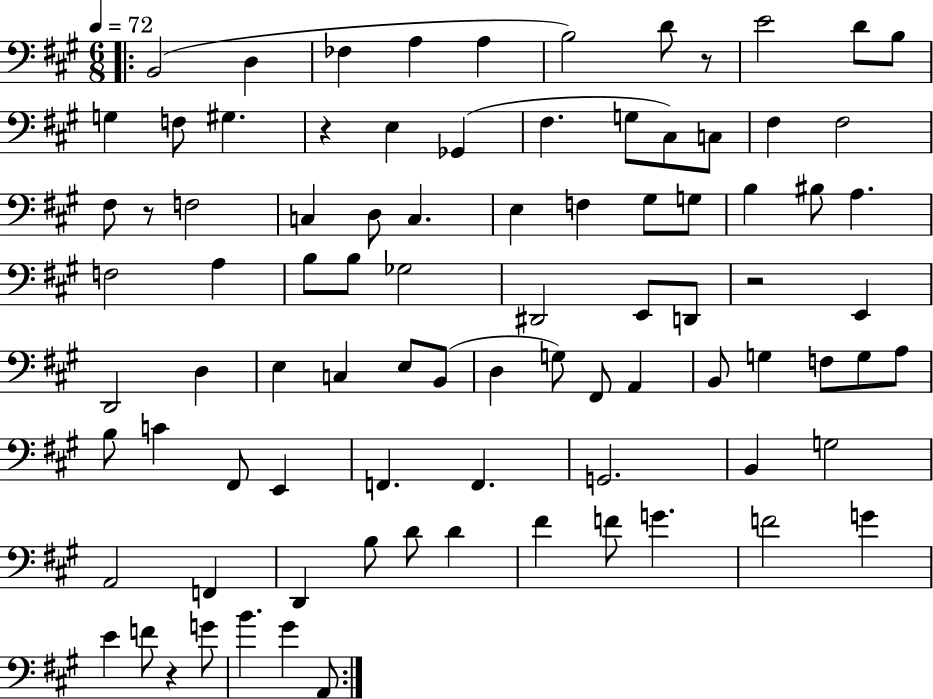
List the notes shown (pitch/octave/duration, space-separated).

B2/h D3/q Fb3/q A3/q A3/q B3/h D4/e R/e E4/h D4/e B3/e G3/q F3/e G#3/q. R/q E3/q Gb2/q F#3/q. G3/e C#3/e C3/e F#3/q F#3/h F#3/e R/e F3/h C3/q D3/e C3/q. E3/q F3/q G#3/e G3/e B3/q B#3/e A3/q. F3/h A3/q B3/e B3/e Gb3/h D#2/h E2/e D2/e R/h E2/q D2/h D3/q E3/q C3/q E3/e B2/e D3/q G3/e F#2/e A2/q B2/e G3/q F3/e G3/e A3/e B3/e C4/q F#2/e E2/q F2/q. F2/q. G2/h. B2/q G3/h A2/h F2/q D2/q B3/e D4/e D4/q F#4/q F4/e G4/q. F4/h G4/q E4/q F4/e R/q G4/e B4/q. G#4/q A2/e